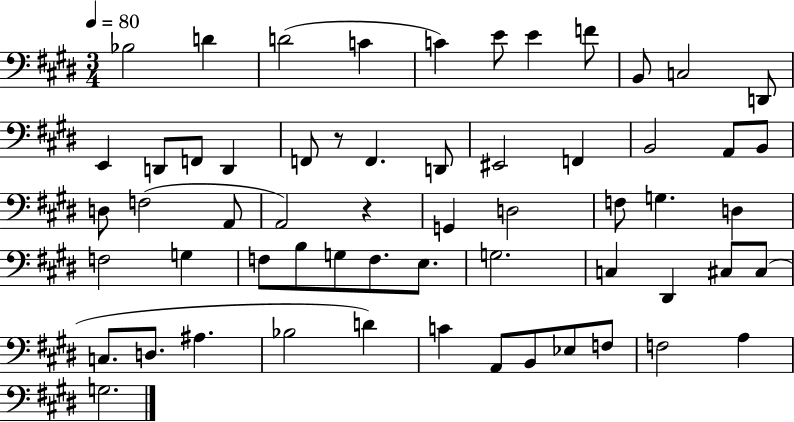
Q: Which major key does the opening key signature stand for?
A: E major